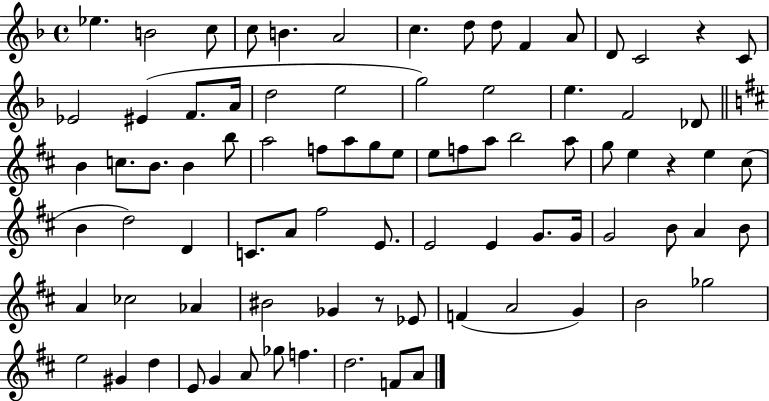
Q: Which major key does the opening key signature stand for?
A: F major